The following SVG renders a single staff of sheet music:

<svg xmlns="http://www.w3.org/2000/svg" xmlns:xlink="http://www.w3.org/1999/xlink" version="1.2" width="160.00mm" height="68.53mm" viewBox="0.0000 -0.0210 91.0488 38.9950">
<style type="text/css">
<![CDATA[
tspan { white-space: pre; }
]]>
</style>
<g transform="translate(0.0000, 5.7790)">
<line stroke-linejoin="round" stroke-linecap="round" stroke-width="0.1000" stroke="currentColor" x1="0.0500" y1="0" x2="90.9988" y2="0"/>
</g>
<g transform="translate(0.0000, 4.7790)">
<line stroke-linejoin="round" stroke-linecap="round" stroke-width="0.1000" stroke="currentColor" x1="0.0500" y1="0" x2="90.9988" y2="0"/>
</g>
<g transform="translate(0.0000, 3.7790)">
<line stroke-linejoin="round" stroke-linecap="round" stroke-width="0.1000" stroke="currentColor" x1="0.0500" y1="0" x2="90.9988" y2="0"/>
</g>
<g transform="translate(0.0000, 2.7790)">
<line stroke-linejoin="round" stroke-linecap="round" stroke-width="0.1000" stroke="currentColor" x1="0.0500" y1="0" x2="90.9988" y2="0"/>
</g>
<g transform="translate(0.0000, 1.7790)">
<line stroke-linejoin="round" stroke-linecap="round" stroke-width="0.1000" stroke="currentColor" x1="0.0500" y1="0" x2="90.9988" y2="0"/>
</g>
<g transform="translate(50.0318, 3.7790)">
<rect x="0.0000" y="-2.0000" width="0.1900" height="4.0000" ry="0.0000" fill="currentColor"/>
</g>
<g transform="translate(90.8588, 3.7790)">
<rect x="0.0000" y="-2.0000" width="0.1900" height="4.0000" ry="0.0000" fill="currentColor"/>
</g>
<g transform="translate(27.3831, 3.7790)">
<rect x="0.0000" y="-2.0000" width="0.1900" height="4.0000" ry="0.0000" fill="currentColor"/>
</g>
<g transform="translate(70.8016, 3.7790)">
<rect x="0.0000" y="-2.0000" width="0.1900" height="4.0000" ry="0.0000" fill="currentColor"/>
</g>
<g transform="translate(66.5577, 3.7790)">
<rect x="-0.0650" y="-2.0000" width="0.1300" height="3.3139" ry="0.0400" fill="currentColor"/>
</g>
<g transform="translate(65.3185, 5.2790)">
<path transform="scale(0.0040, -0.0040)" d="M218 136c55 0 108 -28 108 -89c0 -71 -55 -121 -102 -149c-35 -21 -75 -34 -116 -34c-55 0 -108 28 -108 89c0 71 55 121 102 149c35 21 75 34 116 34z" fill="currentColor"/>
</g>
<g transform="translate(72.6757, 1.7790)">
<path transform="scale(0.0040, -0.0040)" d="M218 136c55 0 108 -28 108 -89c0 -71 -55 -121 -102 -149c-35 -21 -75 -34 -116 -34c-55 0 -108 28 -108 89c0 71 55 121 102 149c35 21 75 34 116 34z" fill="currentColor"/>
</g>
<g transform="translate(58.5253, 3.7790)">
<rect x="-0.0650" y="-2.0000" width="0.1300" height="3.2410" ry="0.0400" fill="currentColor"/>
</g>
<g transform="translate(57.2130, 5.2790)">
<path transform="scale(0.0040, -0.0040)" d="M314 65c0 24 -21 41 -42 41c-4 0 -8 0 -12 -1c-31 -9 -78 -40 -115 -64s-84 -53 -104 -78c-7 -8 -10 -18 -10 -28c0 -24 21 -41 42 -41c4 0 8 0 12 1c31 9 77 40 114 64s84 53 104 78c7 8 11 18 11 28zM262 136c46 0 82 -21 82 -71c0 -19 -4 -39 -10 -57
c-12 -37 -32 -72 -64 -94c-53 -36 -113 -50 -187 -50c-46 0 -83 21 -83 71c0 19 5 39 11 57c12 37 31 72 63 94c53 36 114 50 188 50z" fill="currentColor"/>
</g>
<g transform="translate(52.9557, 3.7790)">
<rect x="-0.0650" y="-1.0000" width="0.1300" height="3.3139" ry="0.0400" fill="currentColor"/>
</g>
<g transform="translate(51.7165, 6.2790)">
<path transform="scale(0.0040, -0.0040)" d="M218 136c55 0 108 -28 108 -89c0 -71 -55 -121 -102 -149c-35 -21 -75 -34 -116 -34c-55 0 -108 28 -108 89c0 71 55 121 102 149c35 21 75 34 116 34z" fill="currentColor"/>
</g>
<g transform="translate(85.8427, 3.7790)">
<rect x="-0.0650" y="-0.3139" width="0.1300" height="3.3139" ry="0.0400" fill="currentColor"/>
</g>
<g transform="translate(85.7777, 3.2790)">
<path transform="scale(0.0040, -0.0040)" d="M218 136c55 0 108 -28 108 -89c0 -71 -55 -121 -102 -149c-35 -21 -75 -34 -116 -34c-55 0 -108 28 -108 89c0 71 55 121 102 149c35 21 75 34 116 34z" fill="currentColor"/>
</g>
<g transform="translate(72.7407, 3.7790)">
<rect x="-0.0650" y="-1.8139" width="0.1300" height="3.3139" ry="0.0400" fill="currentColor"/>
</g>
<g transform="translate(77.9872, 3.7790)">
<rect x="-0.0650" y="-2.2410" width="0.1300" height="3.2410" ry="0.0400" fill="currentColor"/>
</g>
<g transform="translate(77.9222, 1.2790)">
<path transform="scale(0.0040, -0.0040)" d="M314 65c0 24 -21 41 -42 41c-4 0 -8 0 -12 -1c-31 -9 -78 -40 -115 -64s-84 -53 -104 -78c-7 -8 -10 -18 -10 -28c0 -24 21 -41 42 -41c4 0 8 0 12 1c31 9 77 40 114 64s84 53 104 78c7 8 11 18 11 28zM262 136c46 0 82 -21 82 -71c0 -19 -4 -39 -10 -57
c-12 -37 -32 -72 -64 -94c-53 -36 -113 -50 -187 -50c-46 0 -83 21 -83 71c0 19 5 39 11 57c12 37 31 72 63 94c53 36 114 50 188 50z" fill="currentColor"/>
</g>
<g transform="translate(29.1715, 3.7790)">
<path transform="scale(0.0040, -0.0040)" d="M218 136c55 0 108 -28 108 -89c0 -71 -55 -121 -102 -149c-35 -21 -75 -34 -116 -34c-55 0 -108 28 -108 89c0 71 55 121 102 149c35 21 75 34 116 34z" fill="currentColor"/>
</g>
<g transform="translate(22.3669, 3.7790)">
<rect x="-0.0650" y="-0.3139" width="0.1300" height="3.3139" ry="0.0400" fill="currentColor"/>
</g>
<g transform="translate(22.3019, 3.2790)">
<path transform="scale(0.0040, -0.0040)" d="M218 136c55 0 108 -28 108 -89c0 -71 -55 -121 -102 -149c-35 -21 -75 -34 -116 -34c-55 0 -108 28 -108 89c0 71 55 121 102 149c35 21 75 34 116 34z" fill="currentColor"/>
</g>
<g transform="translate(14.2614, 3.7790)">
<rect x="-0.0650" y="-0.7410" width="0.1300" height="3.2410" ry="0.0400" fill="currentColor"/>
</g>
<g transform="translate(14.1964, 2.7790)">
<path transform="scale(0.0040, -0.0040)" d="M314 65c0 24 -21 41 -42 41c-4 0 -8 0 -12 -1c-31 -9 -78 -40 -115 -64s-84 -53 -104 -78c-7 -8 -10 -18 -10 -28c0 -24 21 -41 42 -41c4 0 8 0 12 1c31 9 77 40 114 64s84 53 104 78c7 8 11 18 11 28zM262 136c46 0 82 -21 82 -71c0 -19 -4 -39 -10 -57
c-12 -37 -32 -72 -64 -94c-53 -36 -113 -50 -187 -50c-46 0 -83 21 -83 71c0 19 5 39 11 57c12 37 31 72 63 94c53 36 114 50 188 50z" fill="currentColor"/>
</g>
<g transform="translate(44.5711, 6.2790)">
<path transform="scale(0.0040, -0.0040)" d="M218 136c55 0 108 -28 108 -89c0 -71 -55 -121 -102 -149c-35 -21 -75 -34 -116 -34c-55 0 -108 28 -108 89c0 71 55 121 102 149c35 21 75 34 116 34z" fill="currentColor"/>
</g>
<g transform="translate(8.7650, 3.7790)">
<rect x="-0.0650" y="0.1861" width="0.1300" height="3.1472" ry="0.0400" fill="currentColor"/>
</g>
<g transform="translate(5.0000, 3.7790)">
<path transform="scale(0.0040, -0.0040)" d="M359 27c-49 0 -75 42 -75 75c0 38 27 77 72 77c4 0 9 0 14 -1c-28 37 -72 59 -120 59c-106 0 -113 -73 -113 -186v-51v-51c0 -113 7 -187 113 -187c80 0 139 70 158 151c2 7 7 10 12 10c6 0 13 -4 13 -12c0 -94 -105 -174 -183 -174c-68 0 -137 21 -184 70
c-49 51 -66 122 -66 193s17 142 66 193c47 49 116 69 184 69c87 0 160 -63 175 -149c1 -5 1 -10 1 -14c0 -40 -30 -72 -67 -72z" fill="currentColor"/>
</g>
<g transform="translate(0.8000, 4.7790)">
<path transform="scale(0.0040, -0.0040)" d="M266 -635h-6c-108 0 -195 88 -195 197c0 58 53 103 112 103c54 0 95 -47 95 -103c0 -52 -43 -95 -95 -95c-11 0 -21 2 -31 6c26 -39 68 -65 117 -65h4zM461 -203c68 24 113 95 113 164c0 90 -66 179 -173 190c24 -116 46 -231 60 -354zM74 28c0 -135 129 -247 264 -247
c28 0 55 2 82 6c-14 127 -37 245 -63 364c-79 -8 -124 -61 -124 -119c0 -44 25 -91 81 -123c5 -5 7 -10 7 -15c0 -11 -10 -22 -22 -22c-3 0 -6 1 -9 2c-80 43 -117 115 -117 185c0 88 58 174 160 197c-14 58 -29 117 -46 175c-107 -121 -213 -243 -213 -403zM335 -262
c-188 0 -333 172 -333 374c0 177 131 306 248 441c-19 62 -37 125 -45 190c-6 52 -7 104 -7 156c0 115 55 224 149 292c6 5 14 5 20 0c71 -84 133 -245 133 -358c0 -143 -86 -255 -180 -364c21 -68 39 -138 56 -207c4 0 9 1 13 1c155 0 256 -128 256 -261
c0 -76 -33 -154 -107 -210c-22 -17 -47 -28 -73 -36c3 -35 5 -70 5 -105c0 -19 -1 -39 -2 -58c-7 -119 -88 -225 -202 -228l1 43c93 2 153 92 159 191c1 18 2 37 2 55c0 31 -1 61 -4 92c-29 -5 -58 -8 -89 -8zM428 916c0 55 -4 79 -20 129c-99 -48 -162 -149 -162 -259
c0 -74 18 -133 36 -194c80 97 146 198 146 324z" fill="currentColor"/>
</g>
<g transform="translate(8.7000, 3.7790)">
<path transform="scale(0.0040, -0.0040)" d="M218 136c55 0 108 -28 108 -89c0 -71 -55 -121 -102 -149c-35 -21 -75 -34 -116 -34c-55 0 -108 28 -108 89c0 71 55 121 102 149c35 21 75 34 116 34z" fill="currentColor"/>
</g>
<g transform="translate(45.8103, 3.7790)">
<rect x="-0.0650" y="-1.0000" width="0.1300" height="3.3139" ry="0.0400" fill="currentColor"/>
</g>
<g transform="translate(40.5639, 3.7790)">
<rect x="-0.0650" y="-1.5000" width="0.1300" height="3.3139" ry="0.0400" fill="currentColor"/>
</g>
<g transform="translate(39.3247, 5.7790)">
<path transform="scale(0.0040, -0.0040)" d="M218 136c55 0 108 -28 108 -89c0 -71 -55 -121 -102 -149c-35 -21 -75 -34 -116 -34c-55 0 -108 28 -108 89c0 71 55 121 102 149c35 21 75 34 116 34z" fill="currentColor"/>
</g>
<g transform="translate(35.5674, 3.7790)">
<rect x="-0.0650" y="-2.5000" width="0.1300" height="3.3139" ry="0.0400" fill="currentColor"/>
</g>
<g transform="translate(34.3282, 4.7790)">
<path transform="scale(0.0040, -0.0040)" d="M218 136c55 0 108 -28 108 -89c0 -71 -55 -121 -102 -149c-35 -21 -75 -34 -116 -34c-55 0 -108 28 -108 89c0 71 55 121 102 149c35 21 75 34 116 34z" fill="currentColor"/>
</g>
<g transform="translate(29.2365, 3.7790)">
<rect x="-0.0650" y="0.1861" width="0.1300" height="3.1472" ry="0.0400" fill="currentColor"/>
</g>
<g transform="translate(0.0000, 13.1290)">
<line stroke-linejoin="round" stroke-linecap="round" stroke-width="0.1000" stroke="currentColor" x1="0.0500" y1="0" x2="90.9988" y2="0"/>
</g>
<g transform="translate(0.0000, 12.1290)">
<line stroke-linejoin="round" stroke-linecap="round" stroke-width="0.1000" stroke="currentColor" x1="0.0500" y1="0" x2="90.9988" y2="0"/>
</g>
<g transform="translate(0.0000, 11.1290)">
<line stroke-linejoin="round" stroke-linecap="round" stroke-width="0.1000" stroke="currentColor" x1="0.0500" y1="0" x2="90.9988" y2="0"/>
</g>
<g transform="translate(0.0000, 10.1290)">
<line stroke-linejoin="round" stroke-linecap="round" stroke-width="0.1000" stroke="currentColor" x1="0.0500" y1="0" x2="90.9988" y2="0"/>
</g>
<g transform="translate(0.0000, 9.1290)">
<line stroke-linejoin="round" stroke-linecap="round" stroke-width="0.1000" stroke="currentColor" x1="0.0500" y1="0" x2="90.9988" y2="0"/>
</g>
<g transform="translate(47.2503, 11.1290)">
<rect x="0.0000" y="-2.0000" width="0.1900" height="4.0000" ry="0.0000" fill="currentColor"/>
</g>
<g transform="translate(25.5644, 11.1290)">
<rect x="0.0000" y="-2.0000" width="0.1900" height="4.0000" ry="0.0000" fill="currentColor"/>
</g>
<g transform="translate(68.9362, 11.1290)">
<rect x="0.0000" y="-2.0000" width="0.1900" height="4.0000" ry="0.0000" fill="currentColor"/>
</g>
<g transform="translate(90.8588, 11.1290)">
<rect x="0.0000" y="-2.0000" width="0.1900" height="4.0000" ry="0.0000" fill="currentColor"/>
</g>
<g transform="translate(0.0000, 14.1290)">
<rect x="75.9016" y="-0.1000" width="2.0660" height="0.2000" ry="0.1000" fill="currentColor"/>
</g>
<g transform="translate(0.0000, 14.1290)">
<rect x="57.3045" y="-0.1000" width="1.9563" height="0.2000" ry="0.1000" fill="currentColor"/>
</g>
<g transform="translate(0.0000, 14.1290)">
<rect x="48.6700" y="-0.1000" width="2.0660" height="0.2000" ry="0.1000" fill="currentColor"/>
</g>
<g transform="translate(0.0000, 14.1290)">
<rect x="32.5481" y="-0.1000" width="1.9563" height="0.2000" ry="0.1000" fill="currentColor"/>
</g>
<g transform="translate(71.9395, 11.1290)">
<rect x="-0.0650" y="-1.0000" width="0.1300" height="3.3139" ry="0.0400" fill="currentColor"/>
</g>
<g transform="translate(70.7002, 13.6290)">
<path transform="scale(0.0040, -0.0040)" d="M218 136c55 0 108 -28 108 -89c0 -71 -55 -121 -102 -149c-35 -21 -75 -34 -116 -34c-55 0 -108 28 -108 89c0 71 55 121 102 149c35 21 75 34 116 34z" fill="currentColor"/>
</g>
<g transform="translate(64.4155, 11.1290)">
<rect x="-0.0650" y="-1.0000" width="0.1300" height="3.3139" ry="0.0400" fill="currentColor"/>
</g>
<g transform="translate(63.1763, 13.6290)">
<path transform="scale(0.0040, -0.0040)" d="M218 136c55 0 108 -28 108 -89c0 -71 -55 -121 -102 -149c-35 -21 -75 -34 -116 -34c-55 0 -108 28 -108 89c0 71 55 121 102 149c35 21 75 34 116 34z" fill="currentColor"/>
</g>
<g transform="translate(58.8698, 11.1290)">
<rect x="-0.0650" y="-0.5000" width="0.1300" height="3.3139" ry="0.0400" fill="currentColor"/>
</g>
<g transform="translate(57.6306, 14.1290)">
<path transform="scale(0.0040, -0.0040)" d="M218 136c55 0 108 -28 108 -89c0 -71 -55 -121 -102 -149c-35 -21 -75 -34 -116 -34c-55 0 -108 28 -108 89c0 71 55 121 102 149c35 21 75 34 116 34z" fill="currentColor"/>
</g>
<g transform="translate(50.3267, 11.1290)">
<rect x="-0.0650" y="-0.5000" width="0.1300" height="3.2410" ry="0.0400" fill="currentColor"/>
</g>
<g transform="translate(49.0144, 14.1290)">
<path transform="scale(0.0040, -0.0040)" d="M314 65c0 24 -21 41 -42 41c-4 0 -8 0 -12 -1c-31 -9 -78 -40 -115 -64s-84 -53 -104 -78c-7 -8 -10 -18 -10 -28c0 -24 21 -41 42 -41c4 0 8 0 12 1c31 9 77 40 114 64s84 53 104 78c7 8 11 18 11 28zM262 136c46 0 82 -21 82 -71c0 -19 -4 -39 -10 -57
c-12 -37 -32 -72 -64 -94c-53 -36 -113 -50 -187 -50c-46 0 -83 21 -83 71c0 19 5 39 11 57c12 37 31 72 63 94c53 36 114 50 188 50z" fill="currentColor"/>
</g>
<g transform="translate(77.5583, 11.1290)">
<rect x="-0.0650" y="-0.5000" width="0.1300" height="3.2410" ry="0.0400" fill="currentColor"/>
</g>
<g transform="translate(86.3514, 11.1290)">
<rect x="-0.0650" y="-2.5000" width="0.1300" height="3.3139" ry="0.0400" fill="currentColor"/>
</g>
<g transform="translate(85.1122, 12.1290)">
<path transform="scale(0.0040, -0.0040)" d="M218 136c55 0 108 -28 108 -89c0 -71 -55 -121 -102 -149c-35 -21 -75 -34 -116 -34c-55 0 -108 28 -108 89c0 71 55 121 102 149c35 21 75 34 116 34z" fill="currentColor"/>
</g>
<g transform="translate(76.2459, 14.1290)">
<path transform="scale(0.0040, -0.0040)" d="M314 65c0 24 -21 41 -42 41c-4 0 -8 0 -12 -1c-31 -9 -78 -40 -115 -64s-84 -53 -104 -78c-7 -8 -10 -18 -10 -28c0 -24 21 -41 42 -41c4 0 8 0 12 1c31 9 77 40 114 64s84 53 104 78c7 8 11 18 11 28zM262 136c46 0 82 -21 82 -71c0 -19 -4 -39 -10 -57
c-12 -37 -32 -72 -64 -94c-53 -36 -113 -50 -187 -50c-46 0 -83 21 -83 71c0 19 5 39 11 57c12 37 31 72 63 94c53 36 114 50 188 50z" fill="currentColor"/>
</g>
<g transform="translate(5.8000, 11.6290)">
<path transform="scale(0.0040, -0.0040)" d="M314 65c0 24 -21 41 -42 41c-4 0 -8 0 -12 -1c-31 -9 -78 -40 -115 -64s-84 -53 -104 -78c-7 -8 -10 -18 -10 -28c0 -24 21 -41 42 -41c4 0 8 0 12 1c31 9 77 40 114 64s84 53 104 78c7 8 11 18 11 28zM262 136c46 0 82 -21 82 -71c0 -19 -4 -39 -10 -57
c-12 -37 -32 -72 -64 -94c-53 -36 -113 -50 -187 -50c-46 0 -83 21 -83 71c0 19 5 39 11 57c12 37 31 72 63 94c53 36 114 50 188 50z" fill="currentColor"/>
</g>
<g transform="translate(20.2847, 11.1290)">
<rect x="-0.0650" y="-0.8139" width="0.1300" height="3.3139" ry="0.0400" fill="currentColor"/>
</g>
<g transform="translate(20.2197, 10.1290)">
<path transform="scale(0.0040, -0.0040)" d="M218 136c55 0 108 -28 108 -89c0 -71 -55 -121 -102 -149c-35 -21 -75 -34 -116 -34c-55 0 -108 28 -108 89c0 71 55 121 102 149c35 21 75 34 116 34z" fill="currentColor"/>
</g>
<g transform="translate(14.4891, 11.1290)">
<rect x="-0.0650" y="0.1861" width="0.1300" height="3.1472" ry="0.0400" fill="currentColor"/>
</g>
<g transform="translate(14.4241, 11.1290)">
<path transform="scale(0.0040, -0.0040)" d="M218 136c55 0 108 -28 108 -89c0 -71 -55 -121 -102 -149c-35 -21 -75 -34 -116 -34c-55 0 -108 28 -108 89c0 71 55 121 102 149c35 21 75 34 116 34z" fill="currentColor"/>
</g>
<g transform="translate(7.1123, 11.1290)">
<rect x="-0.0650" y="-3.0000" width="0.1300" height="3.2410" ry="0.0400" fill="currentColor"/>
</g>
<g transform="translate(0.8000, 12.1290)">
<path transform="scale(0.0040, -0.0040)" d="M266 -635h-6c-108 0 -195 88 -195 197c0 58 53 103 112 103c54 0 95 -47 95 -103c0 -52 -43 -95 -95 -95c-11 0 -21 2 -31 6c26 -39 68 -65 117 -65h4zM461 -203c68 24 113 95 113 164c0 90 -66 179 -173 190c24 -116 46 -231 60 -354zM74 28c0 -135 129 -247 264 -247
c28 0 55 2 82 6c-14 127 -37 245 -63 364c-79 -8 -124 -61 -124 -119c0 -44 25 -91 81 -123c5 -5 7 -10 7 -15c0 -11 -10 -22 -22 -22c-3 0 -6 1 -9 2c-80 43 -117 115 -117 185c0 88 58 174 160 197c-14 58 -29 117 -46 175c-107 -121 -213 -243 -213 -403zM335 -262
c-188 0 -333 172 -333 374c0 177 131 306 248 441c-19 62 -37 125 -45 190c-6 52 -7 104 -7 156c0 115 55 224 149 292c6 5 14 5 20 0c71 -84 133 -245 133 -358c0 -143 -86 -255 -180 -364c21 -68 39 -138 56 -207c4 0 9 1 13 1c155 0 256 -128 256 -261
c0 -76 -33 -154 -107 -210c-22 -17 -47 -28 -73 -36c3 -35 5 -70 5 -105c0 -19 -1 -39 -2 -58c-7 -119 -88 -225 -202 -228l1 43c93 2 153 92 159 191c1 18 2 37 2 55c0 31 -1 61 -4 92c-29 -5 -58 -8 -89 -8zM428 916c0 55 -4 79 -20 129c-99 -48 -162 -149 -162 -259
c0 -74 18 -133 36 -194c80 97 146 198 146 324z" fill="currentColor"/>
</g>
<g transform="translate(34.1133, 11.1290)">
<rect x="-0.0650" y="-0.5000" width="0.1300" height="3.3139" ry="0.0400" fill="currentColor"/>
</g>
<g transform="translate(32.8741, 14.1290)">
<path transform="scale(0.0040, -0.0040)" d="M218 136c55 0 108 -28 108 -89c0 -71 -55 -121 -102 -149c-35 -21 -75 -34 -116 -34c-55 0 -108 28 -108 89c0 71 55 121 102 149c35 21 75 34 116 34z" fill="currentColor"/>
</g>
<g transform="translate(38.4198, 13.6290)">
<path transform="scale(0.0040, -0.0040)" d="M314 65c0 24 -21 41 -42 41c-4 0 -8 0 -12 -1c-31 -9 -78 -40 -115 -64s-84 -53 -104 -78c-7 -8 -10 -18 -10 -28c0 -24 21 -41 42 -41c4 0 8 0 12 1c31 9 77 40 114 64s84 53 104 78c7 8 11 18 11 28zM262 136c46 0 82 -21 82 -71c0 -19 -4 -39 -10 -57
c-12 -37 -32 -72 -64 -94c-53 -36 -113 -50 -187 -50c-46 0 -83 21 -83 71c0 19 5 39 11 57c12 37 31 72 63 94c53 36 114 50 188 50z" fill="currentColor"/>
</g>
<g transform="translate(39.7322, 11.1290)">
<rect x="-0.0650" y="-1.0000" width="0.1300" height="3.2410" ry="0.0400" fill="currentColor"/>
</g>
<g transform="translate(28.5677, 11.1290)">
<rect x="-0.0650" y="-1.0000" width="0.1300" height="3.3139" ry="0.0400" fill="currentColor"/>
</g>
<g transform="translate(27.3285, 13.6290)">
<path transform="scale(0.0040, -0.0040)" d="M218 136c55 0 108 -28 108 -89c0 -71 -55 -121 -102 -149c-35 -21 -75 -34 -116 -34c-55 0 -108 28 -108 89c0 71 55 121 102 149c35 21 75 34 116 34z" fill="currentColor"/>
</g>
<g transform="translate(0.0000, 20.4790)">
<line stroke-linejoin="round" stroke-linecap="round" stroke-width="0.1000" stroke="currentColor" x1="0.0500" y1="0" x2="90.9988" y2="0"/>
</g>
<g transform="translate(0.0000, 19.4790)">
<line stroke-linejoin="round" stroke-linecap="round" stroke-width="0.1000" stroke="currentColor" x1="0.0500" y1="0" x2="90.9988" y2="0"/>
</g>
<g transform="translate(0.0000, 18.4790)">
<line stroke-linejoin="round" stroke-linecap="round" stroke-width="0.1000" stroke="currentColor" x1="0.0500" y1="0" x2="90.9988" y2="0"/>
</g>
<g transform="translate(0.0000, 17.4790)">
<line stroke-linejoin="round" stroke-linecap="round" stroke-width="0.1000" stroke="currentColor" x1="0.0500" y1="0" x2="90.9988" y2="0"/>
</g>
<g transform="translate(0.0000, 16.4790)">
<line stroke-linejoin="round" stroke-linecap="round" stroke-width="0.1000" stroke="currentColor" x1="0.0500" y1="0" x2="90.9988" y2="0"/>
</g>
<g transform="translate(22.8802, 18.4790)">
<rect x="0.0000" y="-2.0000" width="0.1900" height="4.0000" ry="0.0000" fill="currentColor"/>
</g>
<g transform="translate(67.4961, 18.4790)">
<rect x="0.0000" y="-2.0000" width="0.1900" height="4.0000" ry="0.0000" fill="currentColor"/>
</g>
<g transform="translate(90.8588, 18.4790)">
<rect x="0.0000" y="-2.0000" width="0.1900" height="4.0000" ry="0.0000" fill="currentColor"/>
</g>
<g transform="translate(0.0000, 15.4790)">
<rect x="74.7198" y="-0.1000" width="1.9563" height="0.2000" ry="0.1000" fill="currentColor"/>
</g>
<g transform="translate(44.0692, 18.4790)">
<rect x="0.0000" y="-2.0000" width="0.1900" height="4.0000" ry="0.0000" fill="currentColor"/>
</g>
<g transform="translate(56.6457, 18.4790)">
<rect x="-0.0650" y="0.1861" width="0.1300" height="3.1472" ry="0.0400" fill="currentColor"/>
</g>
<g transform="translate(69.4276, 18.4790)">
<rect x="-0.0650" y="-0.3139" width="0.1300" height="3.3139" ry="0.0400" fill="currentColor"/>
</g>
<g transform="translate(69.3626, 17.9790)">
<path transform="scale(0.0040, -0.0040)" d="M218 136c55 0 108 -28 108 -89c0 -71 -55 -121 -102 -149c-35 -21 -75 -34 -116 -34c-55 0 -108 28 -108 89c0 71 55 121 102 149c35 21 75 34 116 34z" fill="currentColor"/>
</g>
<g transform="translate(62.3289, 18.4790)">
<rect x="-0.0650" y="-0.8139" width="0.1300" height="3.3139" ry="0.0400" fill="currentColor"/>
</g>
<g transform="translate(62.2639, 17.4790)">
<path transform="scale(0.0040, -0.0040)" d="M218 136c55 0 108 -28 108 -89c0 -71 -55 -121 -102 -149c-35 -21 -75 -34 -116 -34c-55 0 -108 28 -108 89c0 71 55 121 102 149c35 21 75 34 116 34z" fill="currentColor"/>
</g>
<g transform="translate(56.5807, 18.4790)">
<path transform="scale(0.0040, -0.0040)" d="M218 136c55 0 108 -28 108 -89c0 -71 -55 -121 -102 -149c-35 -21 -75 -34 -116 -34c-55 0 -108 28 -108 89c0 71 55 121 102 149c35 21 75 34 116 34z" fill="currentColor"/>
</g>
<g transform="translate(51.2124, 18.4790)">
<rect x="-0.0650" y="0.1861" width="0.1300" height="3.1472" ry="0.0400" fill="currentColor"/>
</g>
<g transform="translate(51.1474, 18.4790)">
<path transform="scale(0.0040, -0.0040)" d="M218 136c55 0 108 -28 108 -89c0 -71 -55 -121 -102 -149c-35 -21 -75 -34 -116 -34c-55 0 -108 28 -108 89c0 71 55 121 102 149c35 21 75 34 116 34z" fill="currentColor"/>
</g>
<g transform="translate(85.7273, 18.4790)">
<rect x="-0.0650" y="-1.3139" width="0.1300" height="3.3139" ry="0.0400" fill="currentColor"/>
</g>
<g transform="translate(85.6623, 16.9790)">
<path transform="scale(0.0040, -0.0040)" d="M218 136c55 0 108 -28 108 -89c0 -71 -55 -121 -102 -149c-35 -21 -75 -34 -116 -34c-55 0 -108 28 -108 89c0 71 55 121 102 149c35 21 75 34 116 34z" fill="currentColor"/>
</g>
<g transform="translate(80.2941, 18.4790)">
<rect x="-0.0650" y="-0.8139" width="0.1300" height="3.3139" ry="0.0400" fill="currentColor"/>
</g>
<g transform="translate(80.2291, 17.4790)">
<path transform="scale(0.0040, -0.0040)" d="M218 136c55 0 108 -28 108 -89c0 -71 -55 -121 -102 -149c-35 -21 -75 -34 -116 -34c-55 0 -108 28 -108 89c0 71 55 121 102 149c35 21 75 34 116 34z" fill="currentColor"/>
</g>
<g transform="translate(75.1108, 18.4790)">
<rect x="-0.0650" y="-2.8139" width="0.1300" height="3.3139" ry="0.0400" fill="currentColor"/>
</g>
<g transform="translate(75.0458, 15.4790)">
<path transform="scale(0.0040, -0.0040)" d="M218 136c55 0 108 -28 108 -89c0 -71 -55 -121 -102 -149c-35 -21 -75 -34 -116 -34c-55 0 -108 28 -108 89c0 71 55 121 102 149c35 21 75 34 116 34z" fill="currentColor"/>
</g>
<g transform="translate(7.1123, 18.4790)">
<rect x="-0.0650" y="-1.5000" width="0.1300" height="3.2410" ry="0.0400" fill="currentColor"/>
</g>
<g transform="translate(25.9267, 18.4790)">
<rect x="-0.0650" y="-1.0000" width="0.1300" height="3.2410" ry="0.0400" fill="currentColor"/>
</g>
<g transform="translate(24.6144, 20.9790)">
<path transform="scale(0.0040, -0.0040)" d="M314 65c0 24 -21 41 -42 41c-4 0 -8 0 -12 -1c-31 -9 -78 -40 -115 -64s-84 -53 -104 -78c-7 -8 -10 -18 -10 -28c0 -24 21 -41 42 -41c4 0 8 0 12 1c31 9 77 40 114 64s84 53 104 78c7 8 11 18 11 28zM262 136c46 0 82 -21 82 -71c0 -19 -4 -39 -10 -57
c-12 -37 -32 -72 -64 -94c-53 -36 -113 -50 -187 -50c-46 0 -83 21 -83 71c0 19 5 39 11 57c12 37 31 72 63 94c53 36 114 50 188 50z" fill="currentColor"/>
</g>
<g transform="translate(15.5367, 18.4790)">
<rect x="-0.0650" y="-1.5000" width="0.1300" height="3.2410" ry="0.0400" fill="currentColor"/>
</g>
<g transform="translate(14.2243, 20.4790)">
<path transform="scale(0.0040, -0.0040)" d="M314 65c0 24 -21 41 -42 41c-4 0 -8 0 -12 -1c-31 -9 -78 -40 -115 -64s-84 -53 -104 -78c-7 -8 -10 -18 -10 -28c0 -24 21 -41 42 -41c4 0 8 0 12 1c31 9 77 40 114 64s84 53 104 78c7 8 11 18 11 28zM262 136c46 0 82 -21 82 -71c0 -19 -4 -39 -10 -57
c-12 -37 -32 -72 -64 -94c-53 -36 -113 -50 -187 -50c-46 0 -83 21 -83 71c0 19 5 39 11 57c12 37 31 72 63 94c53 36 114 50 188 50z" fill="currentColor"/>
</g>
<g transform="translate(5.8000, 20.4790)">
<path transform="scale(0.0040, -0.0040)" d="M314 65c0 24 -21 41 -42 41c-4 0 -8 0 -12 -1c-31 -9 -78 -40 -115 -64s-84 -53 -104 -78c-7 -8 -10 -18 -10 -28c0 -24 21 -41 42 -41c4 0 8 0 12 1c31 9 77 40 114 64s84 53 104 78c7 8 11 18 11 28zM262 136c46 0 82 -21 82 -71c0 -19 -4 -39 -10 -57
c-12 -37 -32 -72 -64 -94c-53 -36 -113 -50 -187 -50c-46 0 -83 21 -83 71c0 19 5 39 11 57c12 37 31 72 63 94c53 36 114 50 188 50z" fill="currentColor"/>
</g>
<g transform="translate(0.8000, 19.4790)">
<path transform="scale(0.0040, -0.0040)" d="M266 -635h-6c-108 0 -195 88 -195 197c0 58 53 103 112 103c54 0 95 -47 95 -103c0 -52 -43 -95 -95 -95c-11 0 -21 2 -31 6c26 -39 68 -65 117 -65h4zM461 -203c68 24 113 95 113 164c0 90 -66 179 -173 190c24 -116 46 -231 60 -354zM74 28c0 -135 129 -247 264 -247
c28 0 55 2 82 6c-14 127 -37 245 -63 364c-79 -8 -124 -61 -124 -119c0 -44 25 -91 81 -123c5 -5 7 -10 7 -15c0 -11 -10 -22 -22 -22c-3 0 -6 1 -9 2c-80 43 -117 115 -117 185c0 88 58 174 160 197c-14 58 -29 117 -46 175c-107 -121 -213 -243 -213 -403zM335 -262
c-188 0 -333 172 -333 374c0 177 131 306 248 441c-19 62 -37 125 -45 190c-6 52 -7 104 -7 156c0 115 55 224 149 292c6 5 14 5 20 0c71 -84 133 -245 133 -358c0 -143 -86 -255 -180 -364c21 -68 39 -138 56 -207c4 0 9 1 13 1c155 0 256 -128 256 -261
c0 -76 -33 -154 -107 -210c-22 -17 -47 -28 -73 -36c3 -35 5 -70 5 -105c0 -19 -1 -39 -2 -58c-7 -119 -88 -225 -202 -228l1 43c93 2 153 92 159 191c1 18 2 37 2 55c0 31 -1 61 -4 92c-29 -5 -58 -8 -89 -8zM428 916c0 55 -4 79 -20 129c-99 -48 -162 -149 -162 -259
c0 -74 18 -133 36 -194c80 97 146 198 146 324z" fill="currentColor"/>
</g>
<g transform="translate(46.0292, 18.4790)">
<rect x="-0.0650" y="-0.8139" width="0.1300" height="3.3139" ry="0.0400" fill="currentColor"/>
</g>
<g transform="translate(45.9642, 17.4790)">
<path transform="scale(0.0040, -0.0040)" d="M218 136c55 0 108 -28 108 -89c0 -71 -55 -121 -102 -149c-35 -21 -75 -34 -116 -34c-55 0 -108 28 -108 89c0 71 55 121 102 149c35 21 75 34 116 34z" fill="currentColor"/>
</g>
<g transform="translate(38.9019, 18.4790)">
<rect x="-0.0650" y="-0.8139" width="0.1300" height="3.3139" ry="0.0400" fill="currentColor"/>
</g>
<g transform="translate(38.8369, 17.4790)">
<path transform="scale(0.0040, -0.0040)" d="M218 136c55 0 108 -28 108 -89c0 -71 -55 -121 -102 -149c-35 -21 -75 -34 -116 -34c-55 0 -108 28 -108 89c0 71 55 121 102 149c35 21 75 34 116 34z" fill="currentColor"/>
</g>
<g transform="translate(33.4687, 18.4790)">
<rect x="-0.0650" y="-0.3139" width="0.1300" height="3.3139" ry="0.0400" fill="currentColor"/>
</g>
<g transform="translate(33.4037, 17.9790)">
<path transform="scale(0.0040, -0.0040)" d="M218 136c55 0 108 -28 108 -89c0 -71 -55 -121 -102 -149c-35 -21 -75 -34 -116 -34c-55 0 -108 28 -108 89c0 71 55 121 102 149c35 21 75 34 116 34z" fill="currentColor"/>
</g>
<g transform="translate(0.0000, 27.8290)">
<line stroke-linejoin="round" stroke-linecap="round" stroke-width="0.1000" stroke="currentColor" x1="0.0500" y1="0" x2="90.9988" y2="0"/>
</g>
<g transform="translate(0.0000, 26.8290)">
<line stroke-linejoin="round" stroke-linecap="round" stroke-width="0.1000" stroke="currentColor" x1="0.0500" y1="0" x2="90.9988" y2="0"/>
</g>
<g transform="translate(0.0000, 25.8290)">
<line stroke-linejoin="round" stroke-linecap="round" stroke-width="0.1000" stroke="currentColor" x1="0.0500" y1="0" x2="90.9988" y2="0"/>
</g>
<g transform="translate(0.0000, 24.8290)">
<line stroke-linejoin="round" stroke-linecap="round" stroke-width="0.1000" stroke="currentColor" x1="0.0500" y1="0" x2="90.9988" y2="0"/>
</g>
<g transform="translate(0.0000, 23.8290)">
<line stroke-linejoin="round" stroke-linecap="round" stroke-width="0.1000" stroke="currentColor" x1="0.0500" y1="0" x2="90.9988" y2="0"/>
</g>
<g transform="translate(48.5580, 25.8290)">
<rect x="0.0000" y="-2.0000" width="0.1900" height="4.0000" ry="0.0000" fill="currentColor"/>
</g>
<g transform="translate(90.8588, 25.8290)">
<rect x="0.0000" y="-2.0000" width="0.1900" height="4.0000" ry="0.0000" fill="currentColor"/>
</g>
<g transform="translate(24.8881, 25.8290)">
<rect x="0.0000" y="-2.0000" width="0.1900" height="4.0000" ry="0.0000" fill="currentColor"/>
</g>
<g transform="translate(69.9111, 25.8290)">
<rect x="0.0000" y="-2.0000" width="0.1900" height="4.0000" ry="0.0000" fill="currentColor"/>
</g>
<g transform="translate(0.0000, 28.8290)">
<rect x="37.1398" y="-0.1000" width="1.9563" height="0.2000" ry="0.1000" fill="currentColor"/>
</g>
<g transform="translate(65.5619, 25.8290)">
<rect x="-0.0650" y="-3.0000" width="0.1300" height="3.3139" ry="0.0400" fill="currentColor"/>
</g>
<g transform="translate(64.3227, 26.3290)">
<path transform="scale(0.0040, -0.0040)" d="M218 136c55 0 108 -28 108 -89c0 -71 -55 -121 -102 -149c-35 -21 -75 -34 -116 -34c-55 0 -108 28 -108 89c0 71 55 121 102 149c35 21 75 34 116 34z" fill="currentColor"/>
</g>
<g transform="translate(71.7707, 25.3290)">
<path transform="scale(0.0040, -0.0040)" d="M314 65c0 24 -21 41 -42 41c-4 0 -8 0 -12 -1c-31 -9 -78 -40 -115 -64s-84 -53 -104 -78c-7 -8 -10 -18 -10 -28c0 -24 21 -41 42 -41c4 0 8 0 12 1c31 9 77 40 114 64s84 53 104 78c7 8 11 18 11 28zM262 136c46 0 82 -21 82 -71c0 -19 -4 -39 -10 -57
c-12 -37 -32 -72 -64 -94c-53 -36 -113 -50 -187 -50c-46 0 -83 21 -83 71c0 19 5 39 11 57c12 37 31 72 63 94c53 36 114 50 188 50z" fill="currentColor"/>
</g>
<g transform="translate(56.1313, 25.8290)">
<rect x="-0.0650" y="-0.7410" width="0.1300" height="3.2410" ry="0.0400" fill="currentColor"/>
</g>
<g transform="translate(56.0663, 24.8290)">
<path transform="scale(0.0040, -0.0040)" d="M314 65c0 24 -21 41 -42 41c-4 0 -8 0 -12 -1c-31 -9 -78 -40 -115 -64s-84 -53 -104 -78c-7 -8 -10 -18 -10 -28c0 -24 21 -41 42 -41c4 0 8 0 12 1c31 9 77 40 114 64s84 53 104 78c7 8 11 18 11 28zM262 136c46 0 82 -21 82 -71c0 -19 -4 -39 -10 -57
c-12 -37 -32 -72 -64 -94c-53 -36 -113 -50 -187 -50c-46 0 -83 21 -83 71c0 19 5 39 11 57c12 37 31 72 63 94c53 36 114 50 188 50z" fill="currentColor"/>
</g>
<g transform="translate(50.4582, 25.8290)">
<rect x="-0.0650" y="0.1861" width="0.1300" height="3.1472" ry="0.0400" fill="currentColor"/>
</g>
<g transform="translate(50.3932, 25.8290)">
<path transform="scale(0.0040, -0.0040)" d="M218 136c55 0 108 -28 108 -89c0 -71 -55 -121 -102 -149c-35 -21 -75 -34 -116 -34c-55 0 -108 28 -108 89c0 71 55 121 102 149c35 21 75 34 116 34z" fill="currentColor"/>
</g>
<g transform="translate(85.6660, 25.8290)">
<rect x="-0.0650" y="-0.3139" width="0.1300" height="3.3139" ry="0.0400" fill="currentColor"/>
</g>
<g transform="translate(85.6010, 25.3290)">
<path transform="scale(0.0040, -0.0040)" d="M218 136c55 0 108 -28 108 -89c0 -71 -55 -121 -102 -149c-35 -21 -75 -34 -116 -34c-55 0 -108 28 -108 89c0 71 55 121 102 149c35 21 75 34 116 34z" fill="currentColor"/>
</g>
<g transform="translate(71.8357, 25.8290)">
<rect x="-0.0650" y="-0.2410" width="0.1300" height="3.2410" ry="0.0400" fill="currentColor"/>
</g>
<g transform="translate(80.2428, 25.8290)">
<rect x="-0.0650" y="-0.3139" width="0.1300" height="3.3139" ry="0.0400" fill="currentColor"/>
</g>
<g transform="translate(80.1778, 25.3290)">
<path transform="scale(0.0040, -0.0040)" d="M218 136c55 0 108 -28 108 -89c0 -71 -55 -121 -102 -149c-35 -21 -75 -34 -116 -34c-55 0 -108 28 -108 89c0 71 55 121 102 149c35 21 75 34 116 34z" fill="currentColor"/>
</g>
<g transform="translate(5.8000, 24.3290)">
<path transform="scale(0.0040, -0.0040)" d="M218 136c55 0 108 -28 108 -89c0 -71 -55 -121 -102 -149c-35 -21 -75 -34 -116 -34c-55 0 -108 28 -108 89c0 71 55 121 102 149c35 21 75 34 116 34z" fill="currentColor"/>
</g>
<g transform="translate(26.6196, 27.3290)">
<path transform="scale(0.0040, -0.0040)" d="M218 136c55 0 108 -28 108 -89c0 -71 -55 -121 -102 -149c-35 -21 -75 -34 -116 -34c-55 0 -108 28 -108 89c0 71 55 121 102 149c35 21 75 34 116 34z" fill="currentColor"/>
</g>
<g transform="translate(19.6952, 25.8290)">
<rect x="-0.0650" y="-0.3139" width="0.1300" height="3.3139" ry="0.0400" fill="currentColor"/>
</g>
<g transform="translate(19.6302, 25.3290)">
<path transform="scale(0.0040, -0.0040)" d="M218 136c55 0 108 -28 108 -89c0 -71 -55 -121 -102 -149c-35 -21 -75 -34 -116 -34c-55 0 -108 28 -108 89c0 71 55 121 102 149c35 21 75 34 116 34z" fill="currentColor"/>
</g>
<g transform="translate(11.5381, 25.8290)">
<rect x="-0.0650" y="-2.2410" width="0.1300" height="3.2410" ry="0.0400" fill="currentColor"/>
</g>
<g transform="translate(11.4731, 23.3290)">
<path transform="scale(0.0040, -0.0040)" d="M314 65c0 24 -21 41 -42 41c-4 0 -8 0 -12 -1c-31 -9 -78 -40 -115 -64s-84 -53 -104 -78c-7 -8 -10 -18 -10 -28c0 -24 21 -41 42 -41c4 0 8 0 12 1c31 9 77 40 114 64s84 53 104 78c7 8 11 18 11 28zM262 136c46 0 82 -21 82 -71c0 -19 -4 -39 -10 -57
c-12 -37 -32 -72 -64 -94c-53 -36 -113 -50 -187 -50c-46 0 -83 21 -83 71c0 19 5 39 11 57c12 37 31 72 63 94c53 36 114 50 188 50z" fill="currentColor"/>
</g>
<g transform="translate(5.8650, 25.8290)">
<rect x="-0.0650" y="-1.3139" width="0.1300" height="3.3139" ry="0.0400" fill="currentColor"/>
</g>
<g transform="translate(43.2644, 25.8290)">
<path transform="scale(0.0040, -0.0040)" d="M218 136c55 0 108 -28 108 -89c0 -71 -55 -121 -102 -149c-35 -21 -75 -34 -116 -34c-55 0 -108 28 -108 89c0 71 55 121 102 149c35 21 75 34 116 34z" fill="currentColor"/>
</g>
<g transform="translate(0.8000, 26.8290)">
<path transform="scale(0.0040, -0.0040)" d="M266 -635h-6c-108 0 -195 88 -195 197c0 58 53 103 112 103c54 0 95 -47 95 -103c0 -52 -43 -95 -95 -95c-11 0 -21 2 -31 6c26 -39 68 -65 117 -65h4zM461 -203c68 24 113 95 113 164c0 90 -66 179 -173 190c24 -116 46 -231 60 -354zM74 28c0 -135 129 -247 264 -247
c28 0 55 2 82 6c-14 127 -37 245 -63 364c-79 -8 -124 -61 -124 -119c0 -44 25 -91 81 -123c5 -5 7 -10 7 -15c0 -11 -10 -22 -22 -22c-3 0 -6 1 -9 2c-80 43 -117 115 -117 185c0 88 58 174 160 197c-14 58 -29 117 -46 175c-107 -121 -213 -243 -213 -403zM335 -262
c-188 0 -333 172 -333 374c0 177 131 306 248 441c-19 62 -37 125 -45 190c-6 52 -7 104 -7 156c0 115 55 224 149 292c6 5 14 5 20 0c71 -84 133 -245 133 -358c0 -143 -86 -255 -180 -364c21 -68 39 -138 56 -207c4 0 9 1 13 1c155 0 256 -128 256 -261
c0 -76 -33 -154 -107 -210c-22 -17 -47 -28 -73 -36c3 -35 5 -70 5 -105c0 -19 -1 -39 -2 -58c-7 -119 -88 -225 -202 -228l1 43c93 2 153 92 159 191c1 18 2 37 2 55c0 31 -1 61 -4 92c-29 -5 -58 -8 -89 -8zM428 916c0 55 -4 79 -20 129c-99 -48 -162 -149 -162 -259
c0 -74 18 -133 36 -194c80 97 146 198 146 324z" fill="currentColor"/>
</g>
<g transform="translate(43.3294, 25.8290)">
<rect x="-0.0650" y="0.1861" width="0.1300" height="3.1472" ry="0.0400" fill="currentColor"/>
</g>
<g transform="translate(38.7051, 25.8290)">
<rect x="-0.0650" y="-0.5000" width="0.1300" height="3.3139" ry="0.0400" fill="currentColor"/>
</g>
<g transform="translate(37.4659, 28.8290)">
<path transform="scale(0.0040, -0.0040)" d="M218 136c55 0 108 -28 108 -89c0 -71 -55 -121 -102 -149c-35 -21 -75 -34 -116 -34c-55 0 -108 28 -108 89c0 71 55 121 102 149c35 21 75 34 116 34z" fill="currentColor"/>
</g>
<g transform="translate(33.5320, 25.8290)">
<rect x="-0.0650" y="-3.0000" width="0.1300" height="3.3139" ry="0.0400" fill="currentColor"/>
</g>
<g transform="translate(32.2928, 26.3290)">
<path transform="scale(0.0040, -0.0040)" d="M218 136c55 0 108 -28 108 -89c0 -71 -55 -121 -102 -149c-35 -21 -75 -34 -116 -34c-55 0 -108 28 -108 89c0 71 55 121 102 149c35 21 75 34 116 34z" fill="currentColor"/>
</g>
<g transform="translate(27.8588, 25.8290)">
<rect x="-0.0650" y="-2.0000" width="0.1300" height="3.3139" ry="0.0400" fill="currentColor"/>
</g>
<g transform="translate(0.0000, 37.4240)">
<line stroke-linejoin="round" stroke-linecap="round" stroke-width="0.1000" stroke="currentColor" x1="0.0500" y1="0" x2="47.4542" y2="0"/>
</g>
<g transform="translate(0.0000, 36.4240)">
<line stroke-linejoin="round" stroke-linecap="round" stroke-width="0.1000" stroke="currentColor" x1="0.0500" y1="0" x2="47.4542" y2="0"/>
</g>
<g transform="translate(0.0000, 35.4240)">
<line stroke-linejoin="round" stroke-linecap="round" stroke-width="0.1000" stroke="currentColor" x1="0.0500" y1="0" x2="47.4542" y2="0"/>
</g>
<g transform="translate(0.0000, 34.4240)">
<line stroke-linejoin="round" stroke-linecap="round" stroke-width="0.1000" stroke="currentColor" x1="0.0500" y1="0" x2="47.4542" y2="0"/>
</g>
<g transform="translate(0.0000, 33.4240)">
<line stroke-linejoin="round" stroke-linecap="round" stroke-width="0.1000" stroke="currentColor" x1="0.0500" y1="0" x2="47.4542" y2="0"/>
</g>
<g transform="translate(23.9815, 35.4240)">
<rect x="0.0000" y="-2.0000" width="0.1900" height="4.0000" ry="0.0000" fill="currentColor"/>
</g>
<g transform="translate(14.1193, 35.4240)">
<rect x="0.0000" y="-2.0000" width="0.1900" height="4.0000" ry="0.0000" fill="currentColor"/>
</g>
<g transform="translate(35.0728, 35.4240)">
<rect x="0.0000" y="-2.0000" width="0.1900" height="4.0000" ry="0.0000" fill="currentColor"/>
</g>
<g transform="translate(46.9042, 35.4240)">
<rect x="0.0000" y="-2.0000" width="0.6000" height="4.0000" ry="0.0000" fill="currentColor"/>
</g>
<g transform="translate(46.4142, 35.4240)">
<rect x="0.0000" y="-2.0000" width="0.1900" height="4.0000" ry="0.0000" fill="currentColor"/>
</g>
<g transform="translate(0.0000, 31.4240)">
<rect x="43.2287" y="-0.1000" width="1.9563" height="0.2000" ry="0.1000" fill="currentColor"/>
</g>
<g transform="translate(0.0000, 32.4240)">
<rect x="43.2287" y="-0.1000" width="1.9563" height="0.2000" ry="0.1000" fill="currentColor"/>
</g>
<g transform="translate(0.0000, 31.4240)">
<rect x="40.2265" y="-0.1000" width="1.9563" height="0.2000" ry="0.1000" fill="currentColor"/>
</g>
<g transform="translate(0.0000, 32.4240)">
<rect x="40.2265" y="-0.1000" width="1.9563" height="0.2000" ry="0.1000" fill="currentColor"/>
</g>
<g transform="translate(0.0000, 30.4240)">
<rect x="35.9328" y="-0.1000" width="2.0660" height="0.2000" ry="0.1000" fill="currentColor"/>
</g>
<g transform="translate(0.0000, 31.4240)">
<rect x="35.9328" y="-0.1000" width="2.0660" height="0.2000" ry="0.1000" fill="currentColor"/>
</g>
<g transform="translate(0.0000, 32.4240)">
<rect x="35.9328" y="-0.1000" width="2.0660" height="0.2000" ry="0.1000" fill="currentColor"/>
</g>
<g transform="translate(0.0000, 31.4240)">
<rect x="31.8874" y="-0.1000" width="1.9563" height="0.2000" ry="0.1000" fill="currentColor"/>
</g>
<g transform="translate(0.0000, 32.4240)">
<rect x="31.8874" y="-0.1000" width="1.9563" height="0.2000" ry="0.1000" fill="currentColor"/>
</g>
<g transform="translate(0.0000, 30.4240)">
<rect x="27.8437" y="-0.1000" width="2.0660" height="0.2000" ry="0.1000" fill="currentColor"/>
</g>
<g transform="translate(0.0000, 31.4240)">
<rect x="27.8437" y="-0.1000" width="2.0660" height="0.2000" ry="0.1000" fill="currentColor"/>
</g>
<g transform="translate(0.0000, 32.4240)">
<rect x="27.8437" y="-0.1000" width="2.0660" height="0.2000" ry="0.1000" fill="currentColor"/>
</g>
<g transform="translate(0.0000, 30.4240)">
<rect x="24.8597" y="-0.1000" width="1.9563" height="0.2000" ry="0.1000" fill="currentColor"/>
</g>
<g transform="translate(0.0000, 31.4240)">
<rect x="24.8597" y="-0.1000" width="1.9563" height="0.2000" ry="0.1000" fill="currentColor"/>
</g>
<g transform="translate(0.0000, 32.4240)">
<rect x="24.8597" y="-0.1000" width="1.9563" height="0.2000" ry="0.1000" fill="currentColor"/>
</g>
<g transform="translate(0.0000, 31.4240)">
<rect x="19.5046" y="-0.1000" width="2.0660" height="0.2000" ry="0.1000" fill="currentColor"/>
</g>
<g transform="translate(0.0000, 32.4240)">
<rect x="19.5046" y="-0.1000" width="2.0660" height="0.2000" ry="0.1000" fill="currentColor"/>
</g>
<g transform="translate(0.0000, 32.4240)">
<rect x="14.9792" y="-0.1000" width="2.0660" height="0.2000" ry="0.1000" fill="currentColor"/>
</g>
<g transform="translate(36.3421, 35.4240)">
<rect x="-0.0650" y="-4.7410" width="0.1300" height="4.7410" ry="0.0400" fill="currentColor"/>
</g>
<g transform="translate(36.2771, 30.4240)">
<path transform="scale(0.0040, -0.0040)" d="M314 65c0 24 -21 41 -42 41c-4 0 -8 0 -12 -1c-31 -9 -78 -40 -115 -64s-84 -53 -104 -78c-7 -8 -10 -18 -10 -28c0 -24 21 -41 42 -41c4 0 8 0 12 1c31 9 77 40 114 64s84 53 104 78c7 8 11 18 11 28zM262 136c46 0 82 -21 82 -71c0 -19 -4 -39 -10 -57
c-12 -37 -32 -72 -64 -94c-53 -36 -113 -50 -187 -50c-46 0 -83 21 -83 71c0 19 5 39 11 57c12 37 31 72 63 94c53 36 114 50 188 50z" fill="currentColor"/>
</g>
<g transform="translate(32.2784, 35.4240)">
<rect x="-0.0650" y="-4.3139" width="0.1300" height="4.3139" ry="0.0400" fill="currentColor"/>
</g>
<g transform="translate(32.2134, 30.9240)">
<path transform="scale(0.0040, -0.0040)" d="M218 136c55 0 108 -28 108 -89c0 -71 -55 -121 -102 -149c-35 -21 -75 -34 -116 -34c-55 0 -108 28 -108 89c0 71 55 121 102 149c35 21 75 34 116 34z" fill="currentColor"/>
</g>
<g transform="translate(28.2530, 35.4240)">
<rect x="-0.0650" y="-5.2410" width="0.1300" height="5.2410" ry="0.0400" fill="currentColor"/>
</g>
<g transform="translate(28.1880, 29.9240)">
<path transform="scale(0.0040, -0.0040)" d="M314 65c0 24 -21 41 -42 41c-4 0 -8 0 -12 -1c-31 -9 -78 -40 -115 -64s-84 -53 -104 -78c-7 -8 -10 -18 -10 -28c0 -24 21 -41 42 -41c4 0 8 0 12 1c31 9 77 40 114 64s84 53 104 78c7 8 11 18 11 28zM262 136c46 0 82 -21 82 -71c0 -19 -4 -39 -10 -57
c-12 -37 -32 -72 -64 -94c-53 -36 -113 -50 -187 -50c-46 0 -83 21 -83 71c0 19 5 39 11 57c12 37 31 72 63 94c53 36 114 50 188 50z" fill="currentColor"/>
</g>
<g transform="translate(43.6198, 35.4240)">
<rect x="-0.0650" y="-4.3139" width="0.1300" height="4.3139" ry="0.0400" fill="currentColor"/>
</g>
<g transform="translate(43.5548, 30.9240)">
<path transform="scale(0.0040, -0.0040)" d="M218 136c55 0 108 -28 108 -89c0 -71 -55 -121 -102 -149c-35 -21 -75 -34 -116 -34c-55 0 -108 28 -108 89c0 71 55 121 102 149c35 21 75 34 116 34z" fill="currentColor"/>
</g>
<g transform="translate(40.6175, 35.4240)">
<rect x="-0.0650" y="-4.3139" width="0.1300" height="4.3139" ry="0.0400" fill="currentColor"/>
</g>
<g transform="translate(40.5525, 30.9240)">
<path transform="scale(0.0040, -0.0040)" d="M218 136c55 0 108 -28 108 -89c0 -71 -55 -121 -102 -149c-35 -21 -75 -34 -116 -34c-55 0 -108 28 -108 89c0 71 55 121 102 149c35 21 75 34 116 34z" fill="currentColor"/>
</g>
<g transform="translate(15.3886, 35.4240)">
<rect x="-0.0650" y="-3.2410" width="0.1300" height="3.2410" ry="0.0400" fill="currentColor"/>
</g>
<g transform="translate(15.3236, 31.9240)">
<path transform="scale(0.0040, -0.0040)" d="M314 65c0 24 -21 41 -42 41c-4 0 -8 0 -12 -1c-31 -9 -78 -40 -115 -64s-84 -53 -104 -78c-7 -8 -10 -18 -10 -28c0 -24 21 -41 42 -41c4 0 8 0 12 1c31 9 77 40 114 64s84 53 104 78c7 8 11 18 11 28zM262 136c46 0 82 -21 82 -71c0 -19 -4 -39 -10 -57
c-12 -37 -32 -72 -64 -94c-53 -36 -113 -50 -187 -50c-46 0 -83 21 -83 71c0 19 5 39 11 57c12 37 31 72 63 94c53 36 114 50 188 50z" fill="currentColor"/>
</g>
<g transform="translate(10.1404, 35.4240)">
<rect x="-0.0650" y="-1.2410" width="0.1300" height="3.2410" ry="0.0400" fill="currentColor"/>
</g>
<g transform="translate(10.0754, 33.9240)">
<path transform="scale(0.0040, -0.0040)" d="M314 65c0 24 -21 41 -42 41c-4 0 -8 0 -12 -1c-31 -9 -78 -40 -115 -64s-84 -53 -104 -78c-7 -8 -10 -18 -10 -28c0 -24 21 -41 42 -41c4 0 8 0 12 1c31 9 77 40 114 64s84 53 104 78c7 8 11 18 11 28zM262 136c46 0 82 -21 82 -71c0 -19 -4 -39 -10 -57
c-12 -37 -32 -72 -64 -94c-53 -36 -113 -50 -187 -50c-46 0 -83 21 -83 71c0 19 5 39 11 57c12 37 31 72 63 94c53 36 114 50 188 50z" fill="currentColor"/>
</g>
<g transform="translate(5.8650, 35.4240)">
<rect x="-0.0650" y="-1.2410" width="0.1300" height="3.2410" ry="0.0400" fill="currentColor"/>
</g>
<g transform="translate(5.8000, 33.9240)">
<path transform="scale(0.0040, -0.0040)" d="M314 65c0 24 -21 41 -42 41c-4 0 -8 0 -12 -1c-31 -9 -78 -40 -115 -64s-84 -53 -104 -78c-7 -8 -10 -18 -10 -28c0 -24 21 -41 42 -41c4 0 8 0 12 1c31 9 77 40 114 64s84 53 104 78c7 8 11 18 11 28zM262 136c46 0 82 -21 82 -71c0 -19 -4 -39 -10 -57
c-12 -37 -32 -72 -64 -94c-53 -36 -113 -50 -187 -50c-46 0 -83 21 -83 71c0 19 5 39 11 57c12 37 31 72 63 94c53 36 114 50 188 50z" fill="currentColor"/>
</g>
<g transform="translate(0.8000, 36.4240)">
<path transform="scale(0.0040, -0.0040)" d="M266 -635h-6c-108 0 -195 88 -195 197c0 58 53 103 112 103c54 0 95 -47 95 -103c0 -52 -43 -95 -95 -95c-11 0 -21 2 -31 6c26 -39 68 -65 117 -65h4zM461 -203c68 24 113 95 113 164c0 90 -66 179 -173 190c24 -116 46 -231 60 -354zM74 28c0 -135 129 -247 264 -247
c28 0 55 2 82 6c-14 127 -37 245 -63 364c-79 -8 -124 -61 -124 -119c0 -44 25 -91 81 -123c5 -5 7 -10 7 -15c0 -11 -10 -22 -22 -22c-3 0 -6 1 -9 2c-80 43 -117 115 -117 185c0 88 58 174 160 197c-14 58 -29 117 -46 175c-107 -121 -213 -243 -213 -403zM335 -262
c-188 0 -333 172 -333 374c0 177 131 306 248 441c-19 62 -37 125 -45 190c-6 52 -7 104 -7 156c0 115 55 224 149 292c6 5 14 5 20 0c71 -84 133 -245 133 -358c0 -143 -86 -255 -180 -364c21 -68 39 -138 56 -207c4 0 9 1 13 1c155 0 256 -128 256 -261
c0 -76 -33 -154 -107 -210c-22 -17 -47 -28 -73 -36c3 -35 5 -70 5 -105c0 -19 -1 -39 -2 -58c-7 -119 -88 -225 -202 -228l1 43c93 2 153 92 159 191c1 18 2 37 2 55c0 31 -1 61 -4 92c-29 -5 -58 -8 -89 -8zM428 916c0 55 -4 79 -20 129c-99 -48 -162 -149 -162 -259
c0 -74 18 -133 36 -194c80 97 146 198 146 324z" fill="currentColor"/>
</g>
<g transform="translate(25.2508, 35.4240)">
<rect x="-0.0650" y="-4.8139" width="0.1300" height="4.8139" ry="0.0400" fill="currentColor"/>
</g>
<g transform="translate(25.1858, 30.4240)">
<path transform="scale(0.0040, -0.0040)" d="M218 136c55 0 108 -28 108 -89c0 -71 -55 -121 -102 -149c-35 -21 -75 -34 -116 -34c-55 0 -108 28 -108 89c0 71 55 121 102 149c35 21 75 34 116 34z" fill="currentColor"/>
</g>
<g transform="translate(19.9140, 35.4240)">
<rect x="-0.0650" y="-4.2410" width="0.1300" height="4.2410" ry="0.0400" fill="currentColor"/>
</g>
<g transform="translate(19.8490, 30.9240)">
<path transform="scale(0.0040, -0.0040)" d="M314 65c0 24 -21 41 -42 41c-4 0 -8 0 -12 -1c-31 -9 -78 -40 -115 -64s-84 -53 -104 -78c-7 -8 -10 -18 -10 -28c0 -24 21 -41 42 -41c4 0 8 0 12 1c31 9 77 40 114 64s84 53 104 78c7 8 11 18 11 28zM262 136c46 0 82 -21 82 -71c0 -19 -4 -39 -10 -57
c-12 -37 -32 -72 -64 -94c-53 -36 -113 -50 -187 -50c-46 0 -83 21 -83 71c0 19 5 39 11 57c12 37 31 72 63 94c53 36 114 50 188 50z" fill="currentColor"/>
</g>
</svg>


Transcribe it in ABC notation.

X:1
T:
M:C
L:1/8
K:C
B2 d4 c2 | B2 G2 E2 D2 | D2 F4 F2 | f2 g4 c2 |
A4 B2 d2 | D2 C2 D4 | C4 C2 D2 | D2 C4 G2 |
E4 E4 | D4 c2 d2 | d2 B2 B2 d2 | c2 a2 d2 e2 |
e2 g4 c2 | F2 A2 C2 B2 | B2 d4 A2 | c4 c2 c2 |
e4 e4 | b4 d'4 | e'2 f'4 d'2 | e'4 d'2 d'2 |]